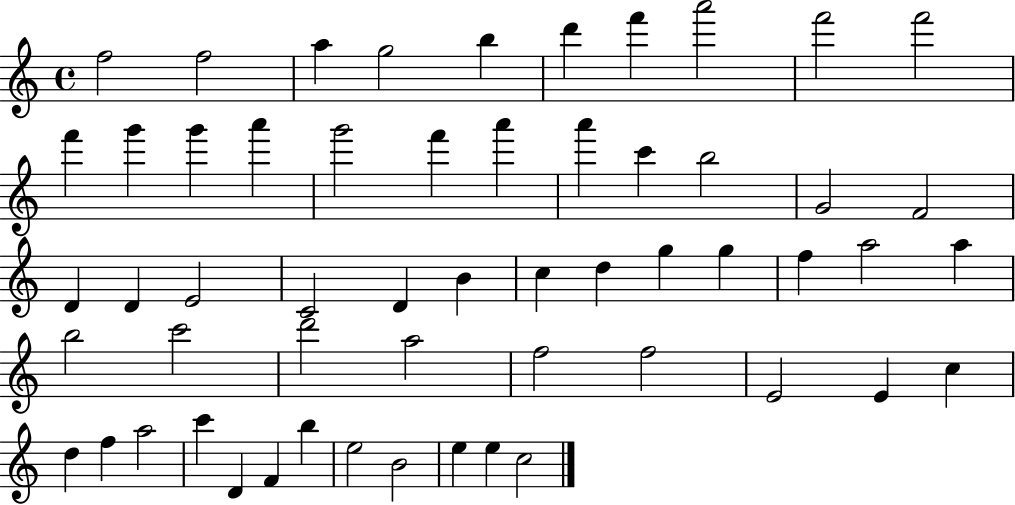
F5/h F5/h A5/q G5/h B5/q D6/q F6/q A6/h F6/h F6/h F6/q G6/q G6/q A6/q G6/h F6/q A6/q A6/q C6/q B5/h G4/h F4/h D4/q D4/q E4/h C4/h D4/q B4/q C5/q D5/q G5/q G5/q F5/q A5/h A5/q B5/h C6/h D6/h A5/h F5/h F5/h E4/h E4/q C5/q D5/q F5/q A5/h C6/q D4/q F4/q B5/q E5/h B4/h E5/q E5/q C5/h